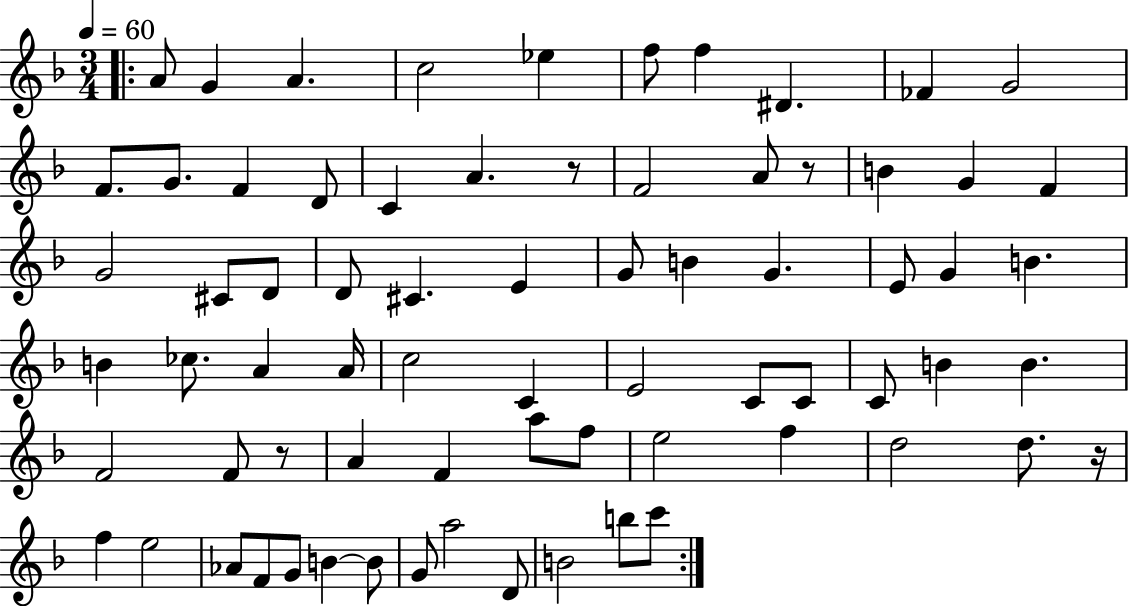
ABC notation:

X:1
T:
M:3/4
L:1/8
Q:1/4=60
K:F
|: A G2 A3 | c4 _e2 | f f2 ^D3 | _F2 G4 |
F3/2 G3/2 F2 D | C2 A3 z | F4 A z | =B2 G2 F2 |
G4 ^C D | D ^C3 E2 | G =B2 G3 | E G2 =B3 |
=B2 _c3/2 A2 A/2 | c4 C2 | E4 C C | C =B2 =B3 |
F4 F z | A2 F2 a f | e4 f2 | d4 d3/2 z/2 |
f2 e4 | _A F G =B2- =B | G a4 D | =B4 =b c' :|